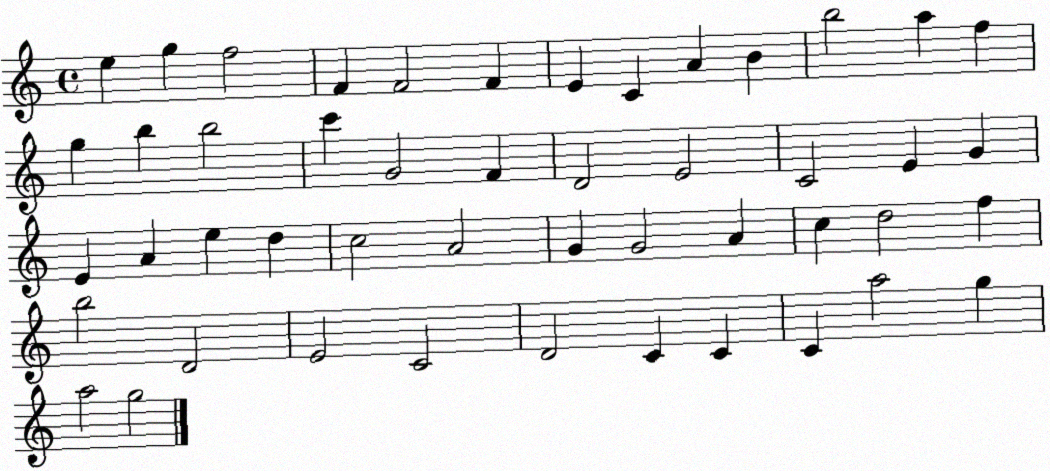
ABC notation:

X:1
T:
M:C
L:1/8
K:C
e2 g2 f4 | F2 F4 F2 | E2 C2 A2 B2 | b4 a2 f2 |
g2 b2 b4 | c'2 G4 F2 | D4 E4 | C4 E2 G2 |
E2 A2 e2 d2 | c4 A4 | G2 G4 A2 | c2 d4 f2 |
b4 D4 | E4 C4 | D4 C2 C2 | C2 a4 g2 |
a4 g4 |]